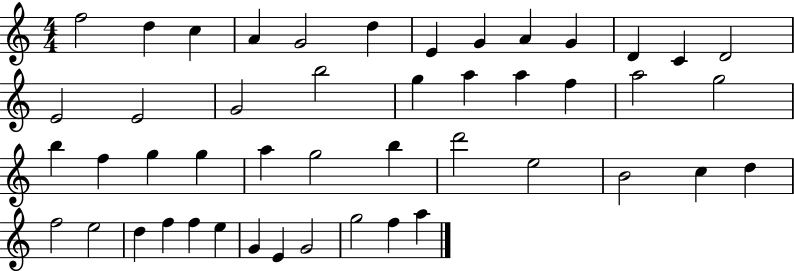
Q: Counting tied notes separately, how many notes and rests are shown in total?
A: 47